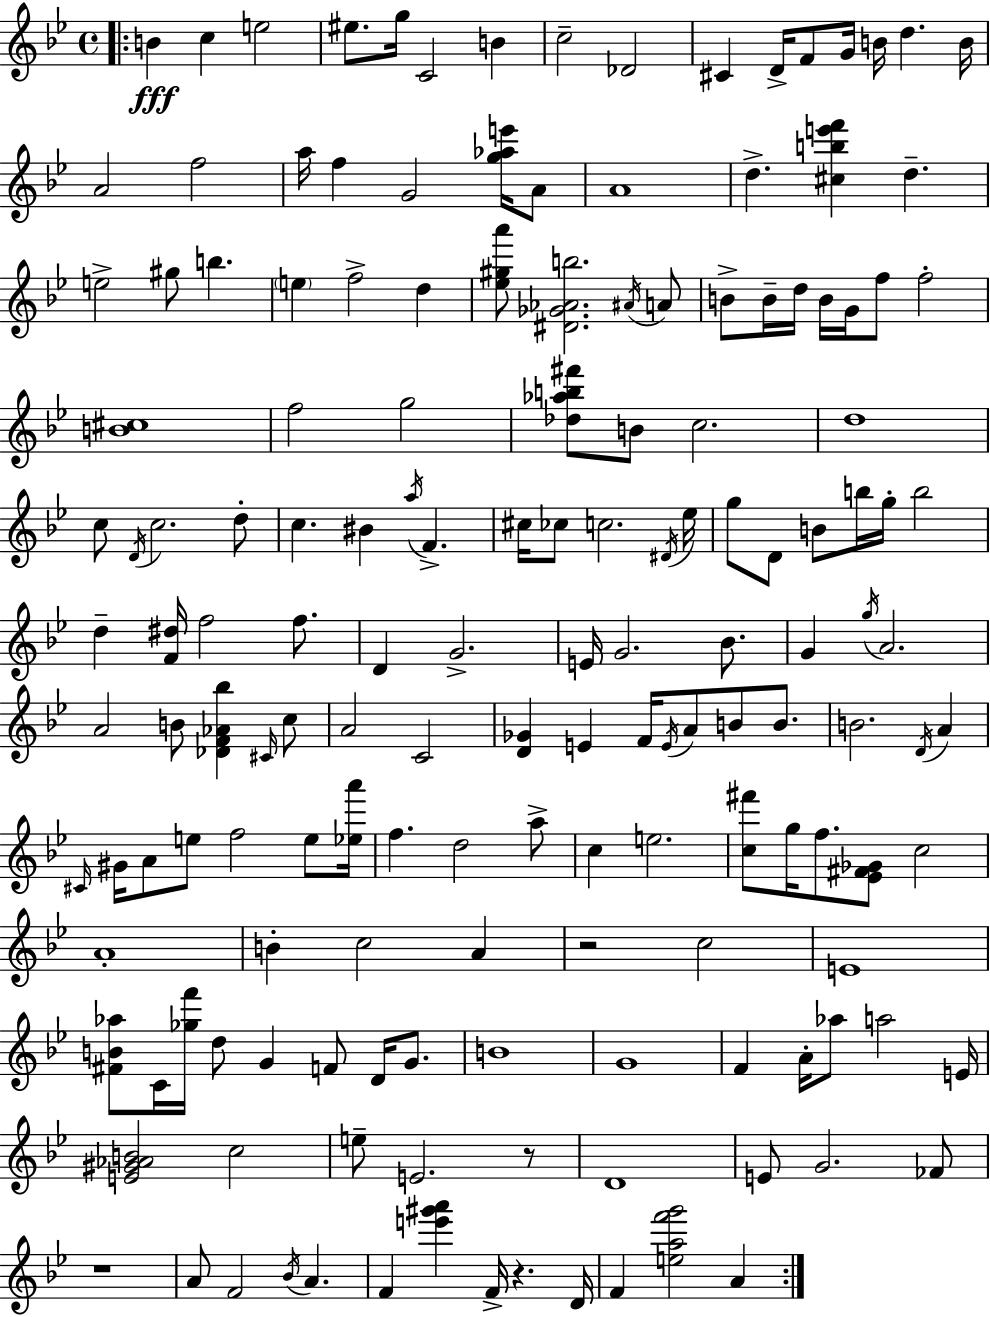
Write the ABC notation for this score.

X:1
T:
M:C
L:1/8
K:Bb
|: !fff!=B2 c2 =e4 | ^e3/2 g/2 C4 =B2 | !tenuto!c4 _D4 | ^C2 !accent!D/2 F G/2 =B/2 d3 =B/2 |
A4 f4 | a/2 f2 G4 [g_a=e']/2 =A | A8 | !accent!d3 [^c=b=e'f']2 !tenuto!d3 |
!accent!=e4 ^g =b3 | =e2 !accent!f4 d2 | [e^ga'] [^D_G_A=b]6 {/^A/2} =A | !accent!=B !tenuto!=B/2 d/2 =B/2 G/2 f .f4 |
[=B^c]8 | f4 g4 | [_d_a=b^f'] =B c6 | d8 |
c {/D/2} c6 .d | c3 ^B2 {/a/2} !accent!F3 | ^c/2 _c =c6 {/^D/2} e/2 | g D =B =b/2 .g/2 =b4 |
!tenuto!d2 [F^d]/2 f4 f3/2 | D2 !accent!G6 | =E/2 G6 B3/2 | G2 {/g/2} A6 |
A4 =B [_DF_A_b]2 {^C/2} =c | A4 C4 | [D_G]2 =E2 F/2 {/=E/2} A =B =B3/2 | =B6 {/D/2} A2 |
{^C/2} ^G/2 A =e f4 =e [_ea']/2 | f3 d4 !accent!a | c2 =e6 | [c^f'] g/2 =f3/2 [E^F_G] c4 |
.A8 | .=B2 c4 A2 | z4 c4 | =E8 |
[^F=B_a] C/2 [_g=f']/2 d =G2 =F D/2 =G3/2 | =B8 | G8 | F2 .A/2 _a =a4 =E/2 |
[=E^G_A=B]4 c4 | !tenuto!=e =E6 z | D8 | =E G6 _F |
z8 | A F4 {/B/2} A3 | F2 [=e'^g'a']2 !accent!F/2 z3 D/2 | F2 [=eaf'g']4 A2 :|